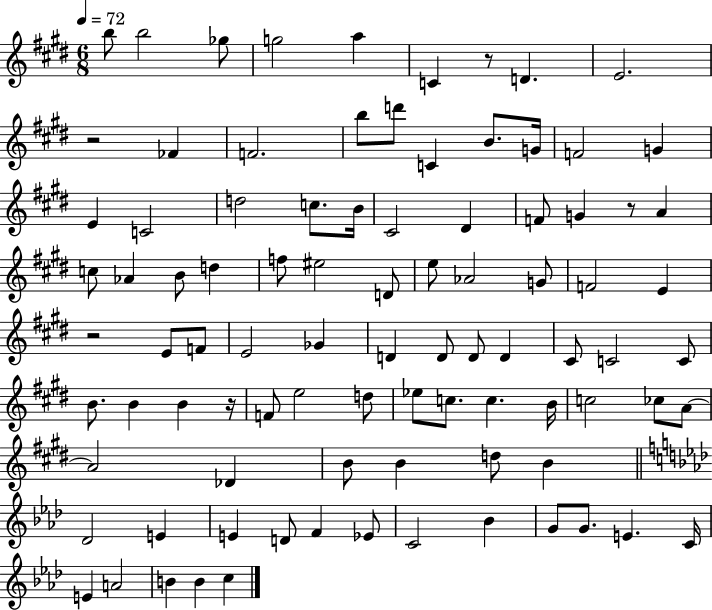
X:1
T:
M:6/8
L:1/8
Q:1/4=72
K:E
b b4 _g | =g4 a2 | =C2 z =D3 | E6 |
z4 _F2 | =F6 | b =d' =C2 B3/2 =G/2 | =F4 =G2 |
E2 =C4 | =d4 =c3/2 B/2 | C4 D2 | =F =G2 z A2 |
=c _A2 B =d2 | =f ^e4 =D | e _A4 =G | =F4 E2 |
z4 E =F | E4 _G2 | =D2 =D =D =D2 | C =C4 =C |
B3/2 B2 B2 z/2 | =F e4 =d | _e =c3/2 =c3 B/2 | =c4 _c A- |
A4 _D2 | B B2 =d B2 ||
K:Ab
D4 =E2 | =E2 =D F2 _E | C4 B2 | G G3/2 =E3 C/2 |
=E2 =A4 | =B2 =B2 c2 |]